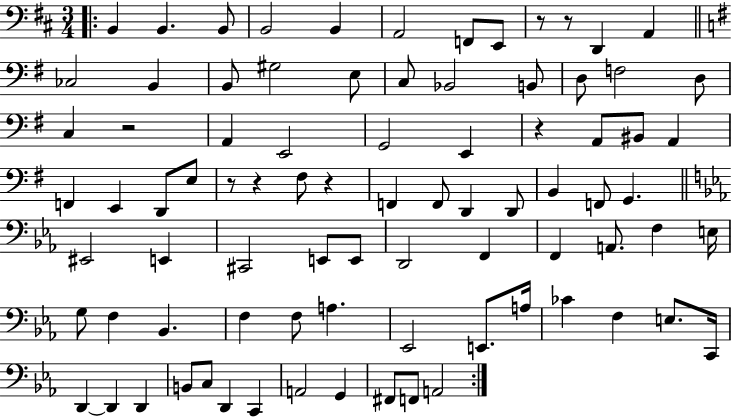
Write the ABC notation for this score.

X:1
T:
M:3/4
L:1/8
K:D clef=bass
|: B,,2 B,,3 B,, | B,,4 B,,2 | A,,4 =F,, E,, | z z D,,2 A,,2 ||
K:G clef=bass
_C,4 B,,2 | B,, ^G,4 E, | C, _B,,4 =B,, | D, =F,4 D, |
C,2 z4 | A,,2 E,,4 | G,,4 E,,2 | z2 A,, ^B,, A,,2 |
=F,,2 E,,2 D,, E, | z z2 F, z2 | =F,,2 =F,, D,,2 D,, | B,,2 =F,, G,,3 ||
K:Cm clef=bass
^E,,4 =E,,2 | ^C,,4 =E,, =E,, | D,,4 F,,2 | F,,2 =A,,3/2 F,2 =E,/2 |
G, F,2 B,,3 | F,2 F, =A,3 | E,,4 =E,,3/2 =A,/2 | _C2 F,2 =E,3/2 =C,,/2 |
D,,2- D,,2 D,,2 | =B,, C, D,,2 C,,2 | =A,,4 G,,2 | ^F,, =F,, =A,,4 :|